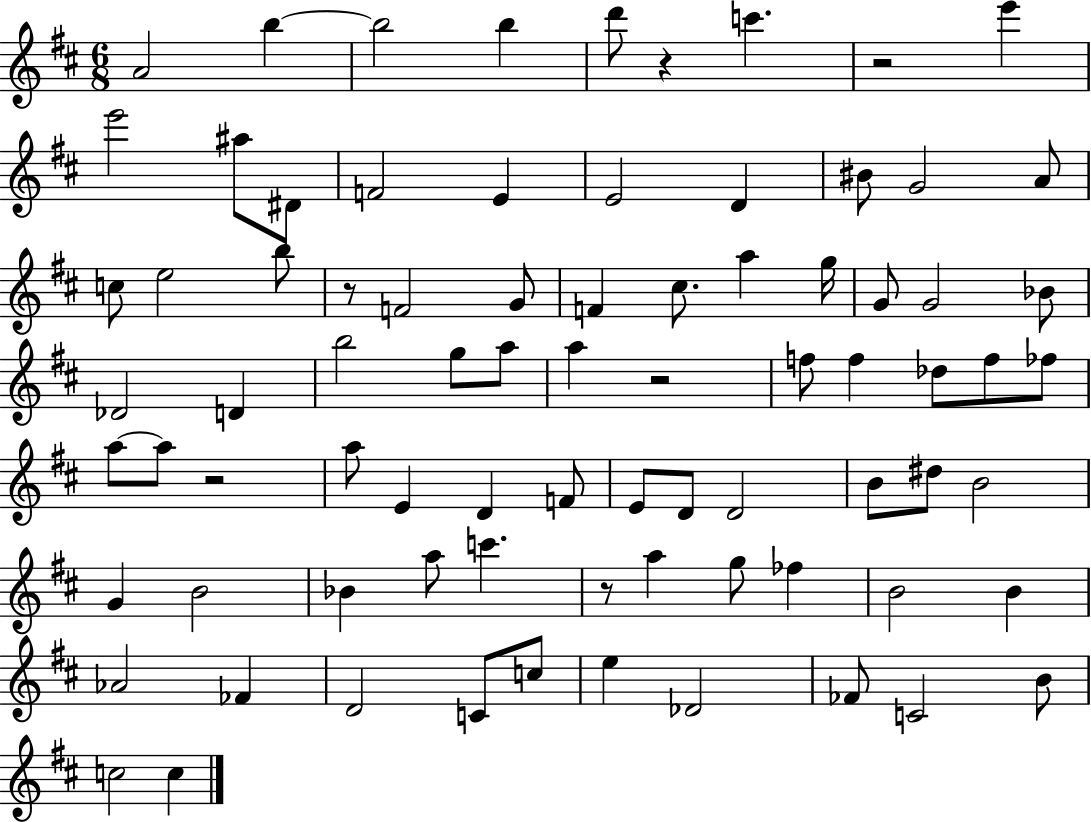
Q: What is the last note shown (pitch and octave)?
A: C5